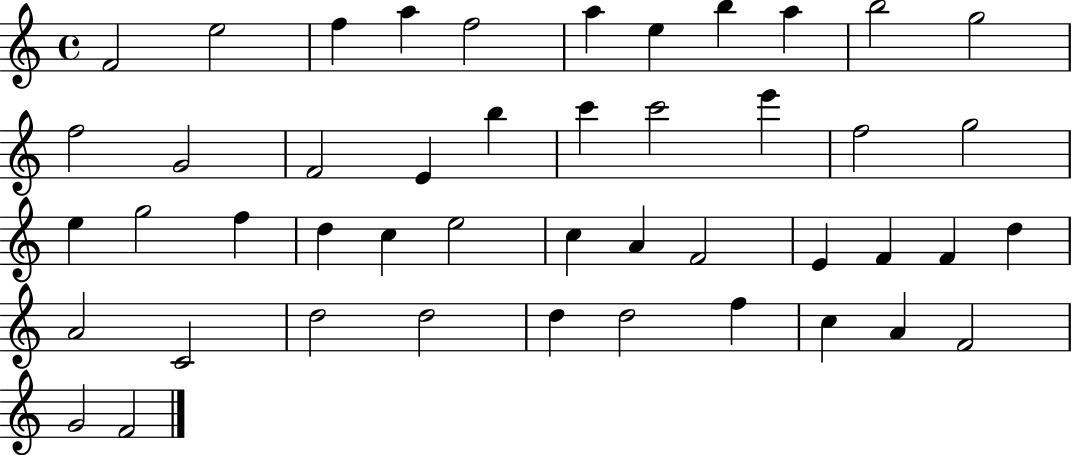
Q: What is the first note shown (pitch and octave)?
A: F4